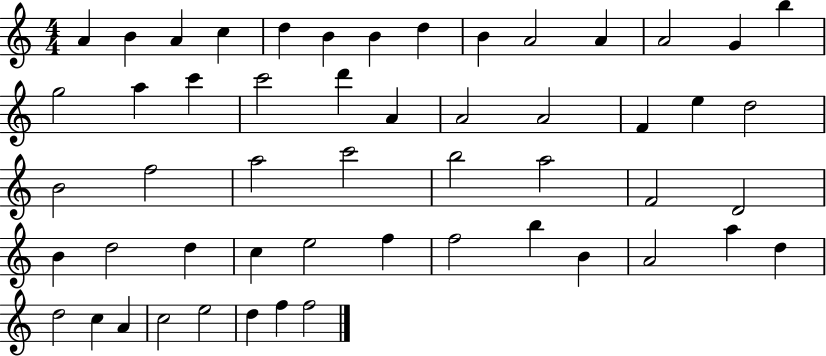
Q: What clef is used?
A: treble